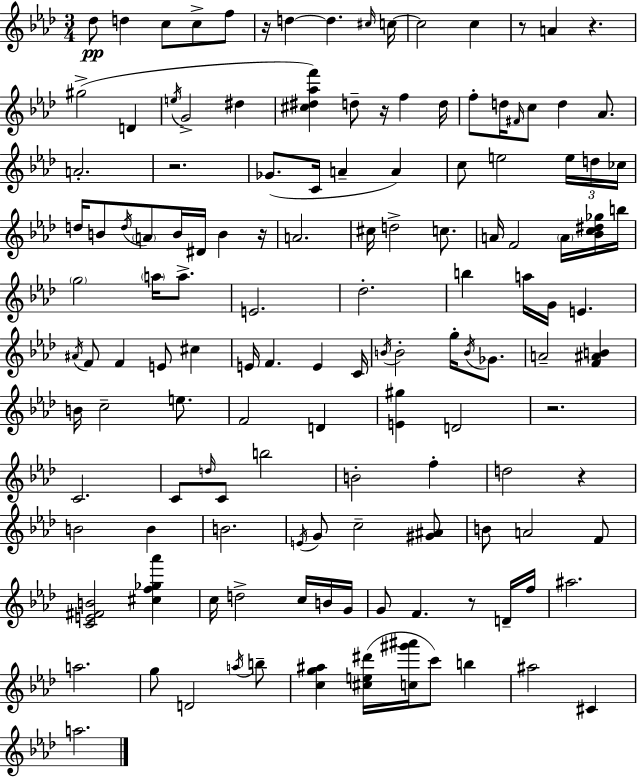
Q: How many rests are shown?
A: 9